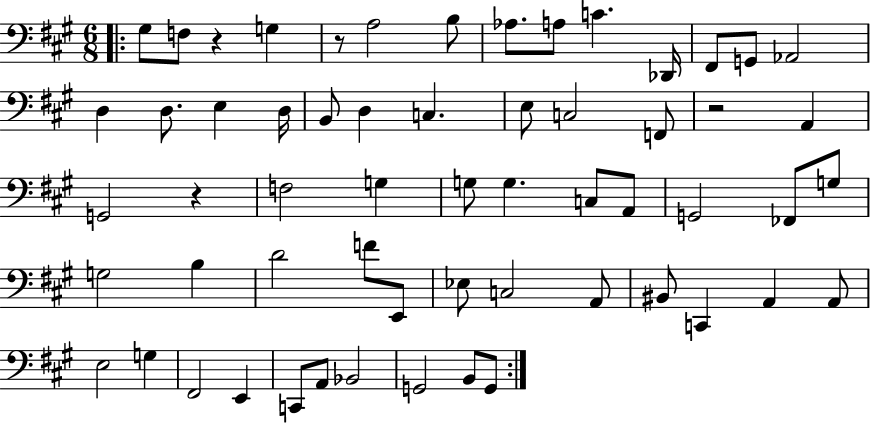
{
  \clef bass
  \numericTimeSignature
  \time 6/8
  \key a \major
  \repeat volta 2 { \bar ".|:" gis8 f8 r4 g4 | r8 a2 b8 | aes8. a8 c'4. des,16 | fis,8 g,8 aes,2 | \break d4 d8. e4 d16 | b,8 d4 c4. | e8 c2 f,8 | r2 a,4 | \break g,2 r4 | f2 g4 | g8 g4. c8 a,8 | g,2 fes,8 g8 | \break g2 b4 | d'2 f'8 e,8 | ees8 c2 a,8 | bis,8 c,4 a,4 a,8 | \break e2 g4 | fis,2 e,4 | c,8 a,8 bes,2 | g,2 b,8 g,8 | \break }
}